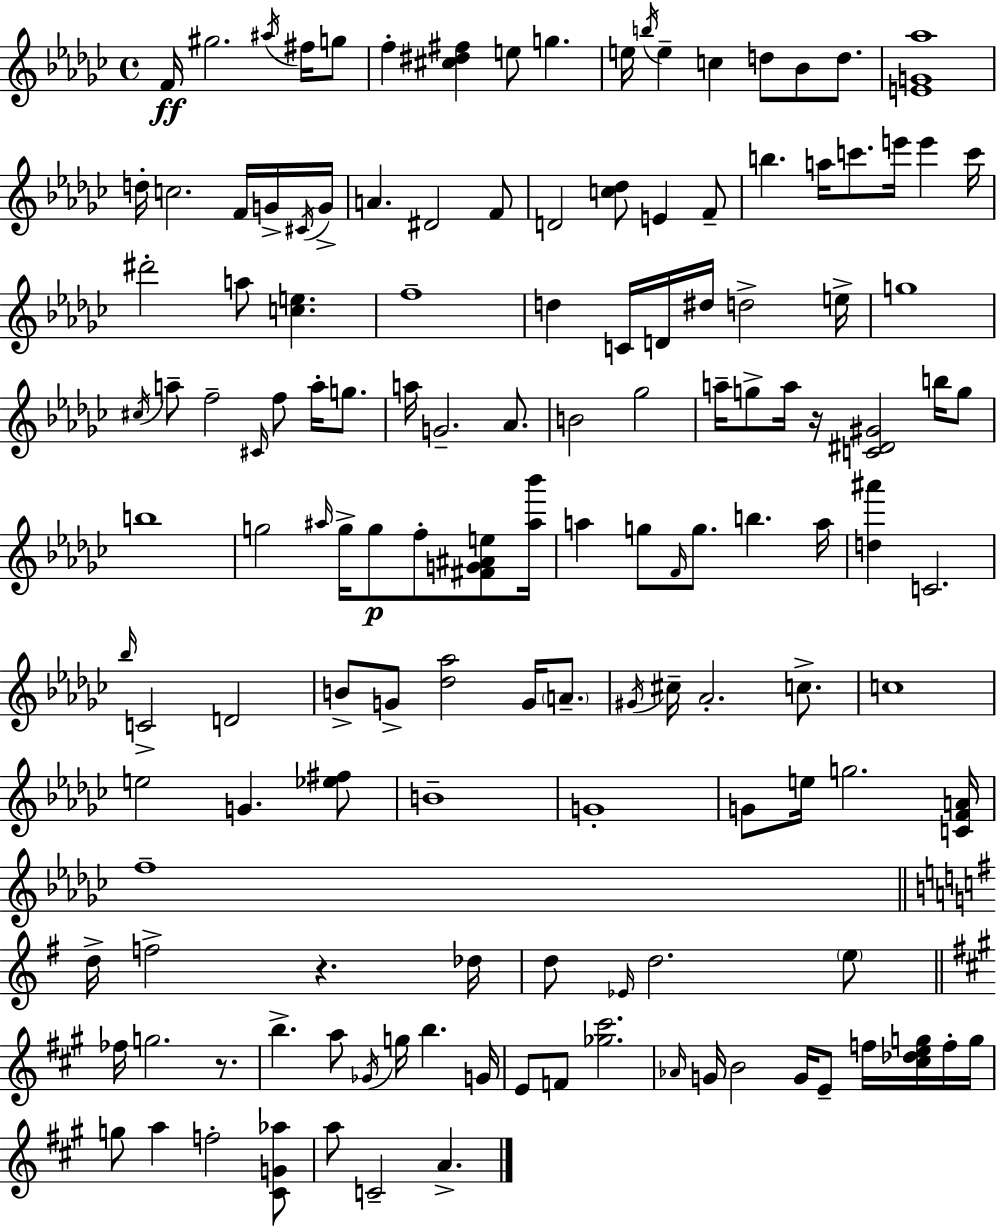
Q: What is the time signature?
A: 4/4